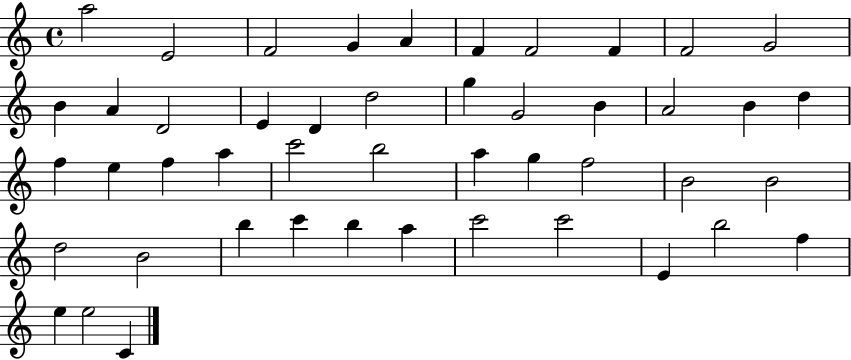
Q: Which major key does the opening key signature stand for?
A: C major